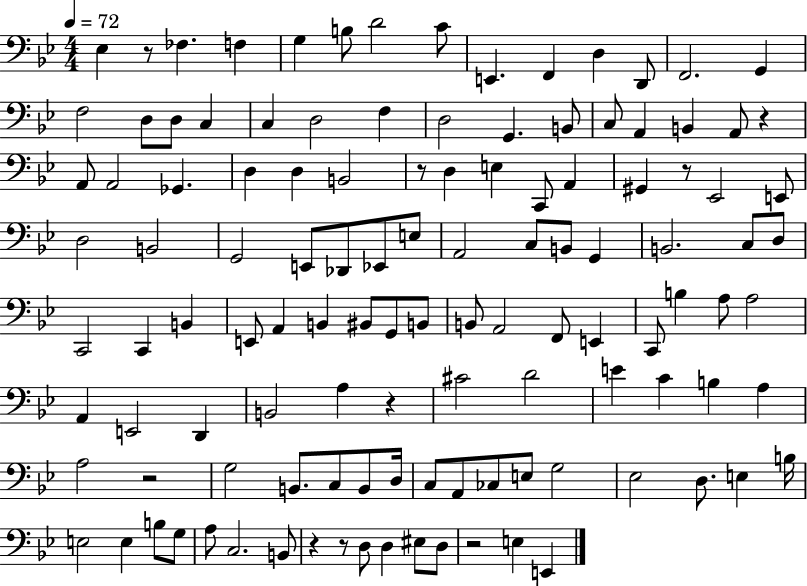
{
  \clef bass
  \numericTimeSignature
  \time 4/4
  \key bes \major
  \tempo 4 = 72
  ees4 r8 fes4. f4 | g4 b8 d'2 c'8 | e,4. f,4 d4 d,8 | f,2. g,4 | \break f2 d8 d8 c4 | c4 d2 f4 | d2 g,4. b,8 | c8 a,4 b,4 a,8 r4 | \break a,8 a,2 ges,4. | d4 d4 b,2 | r8 d4 e4 c,8 a,4 | gis,4 r8 ees,2 e,8 | \break d2 b,2 | g,2 e,8 des,8 ees,8 e8 | a,2 c8 b,8 g,4 | b,2. c8 d8 | \break c,2 c,4 b,4 | e,8 a,4 b,4 bis,8 g,8 b,8 | b,8 a,2 f,8 e,4 | c,8 b4 a8 a2 | \break a,4 e,2 d,4 | b,2 a4 r4 | cis'2 d'2 | e'4 c'4 b4 a4 | \break a2 r2 | g2 b,8. c8 b,8 d16 | c8 a,8 ces8 e8 g2 | ees2 d8. e4 b16 | \break e2 e4 b8 g8 | a8 c2. b,8 | r4 r8 d8 d4 eis8 d8 | r2 e4 e,4 | \break \bar "|."
}